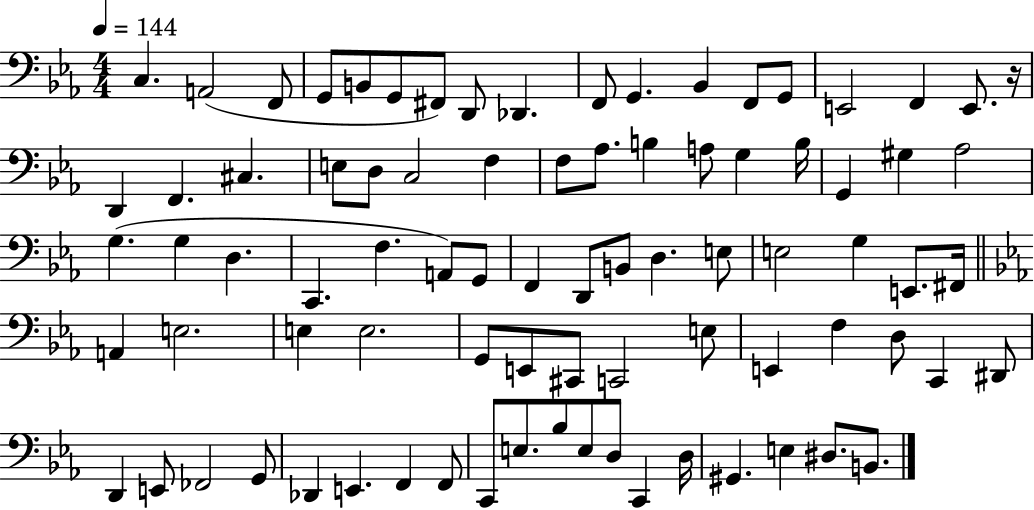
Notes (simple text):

C3/q. A2/h F2/e G2/e B2/e G2/e F#2/e D2/e Db2/q. F2/e G2/q. Bb2/q F2/e G2/e E2/h F2/q E2/e. R/s D2/q F2/q. C#3/q. E3/e D3/e C3/h F3/q F3/e Ab3/e. B3/q A3/e G3/q B3/s G2/q G#3/q Ab3/h G3/q. G3/q D3/q. C2/q. F3/q. A2/e G2/e F2/q D2/e B2/e D3/q. E3/e E3/h G3/q E2/e. F#2/s A2/q E3/h. E3/q E3/h. G2/e E2/e C#2/e C2/h E3/e E2/q F3/q D3/e C2/q D#2/e D2/q E2/e Fb2/h G2/e Db2/q E2/q. F2/q F2/e C2/e E3/e. Bb3/e E3/e D3/e C2/q D3/s G#2/q. E3/q D#3/e. B2/e.